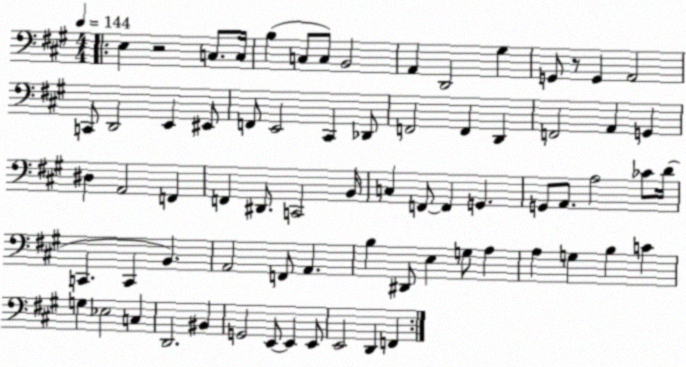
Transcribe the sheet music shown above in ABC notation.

X:1
T:
M:4/4
L:1/8
Q:1/4=144
K:A clef=bass
|: E,2 z4 =C,3/2 =C,/2 | (B,2 =C, =C,) B,,4 | A,,2 D,,4 G,2 | =G,, z =G,,2 A,,4 |
=C,, D,,4 E,,2 ^E,, | =F,, E,,4 C,,2 _D,, | =F,,4 =F,,2 D,,2 | =F,,4 A,,2 =G,,2 |
^D,2 A,,4 =F,,2 | =F,,2 ^D,,3/2 =C,,4 B,,/2 | =C,2 =F,,- =F,,2 =G,,3 | =G,, A,,3/2 A,4 _C (D/2 |
=C,,3 =C,,2 B,,3) | A,,4 =F,, A,,3 | B,2 ^D,, E,2 =G, A,2 | A,2 =G,2 B,2 =C2 |
=G,2 _E,4 =C,2 | D,,6 ^B,,2 | =G,,4 E,,- E,,2 E,, | E,,4 D,,2 =F,,2 :|